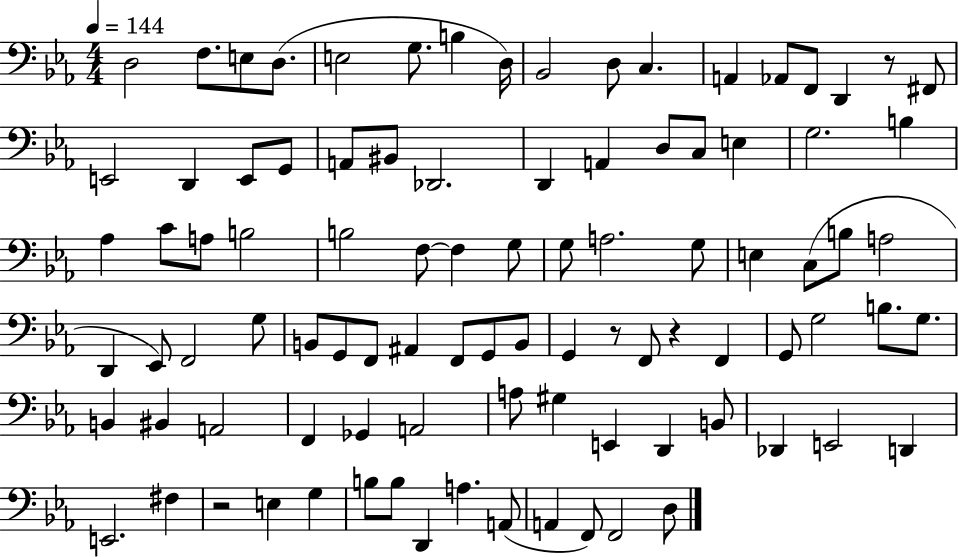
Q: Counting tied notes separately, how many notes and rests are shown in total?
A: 94